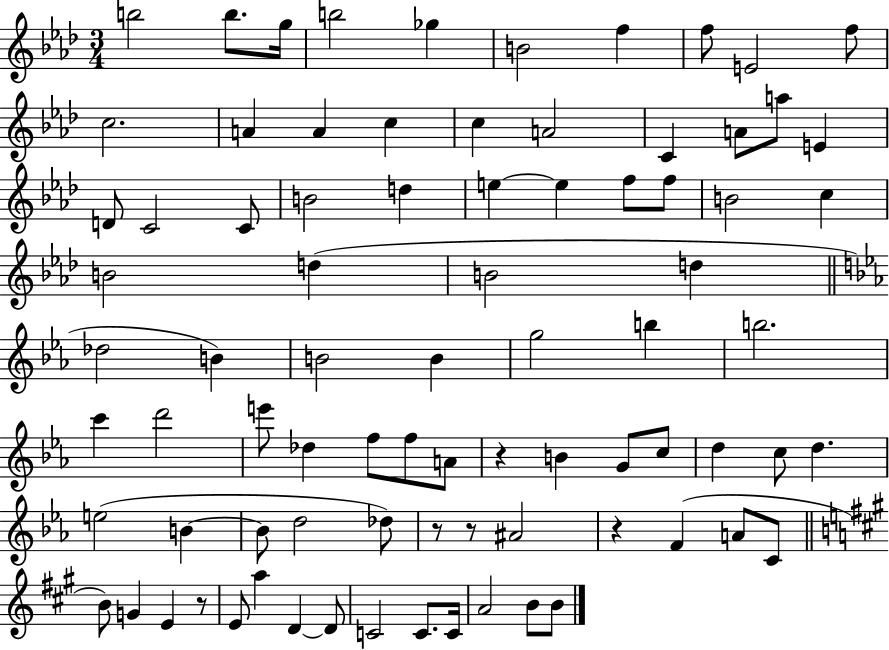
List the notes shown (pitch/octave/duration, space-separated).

B5/h B5/e. G5/s B5/h Gb5/q B4/h F5/q F5/e E4/h F5/e C5/h. A4/q A4/q C5/q C5/q A4/h C4/q A4/e A5/e E4/q D4/e C4/h C4/e B4/h D5/q E5/q E5/q F5/e F5/e B4/h C5/q B4/h D5/q B4/h D5/q Db5/h B4/q B4/h B4/q G5/h B5/q B5/h. C6/q D6/h E6/e Db5/q F5/e F5/e A4/e R/q B4/q G4/e C5/e D5/q C5/e D5/q. E5/h B4/q B4/e D5/h Db5/e R/e R/e A#4/h R/q F4/q A4/e C4/e B4/e G4/q E4/q R/e E4/e A5/q D4/q D4/e C4/h C4/e. C4/s A4/h B4/e B4/e